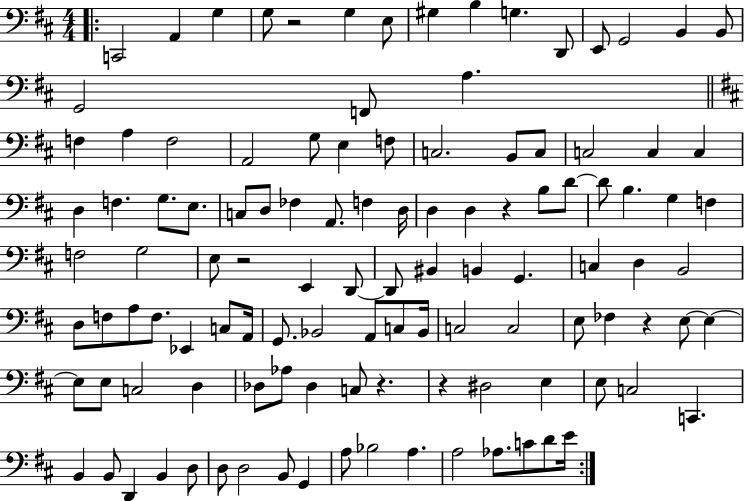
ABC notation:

X:1
T:
M:4/4
L:1/8
K:D clef=bass
|: =C,,4 A,,2 G,2 | G, z4 G,2 E, | ^G,2 B,2 =G,3 D,, | E,, G,,4 B,,2 B,, |
G,,4 =F,, A,3 ||
K:Bm clef=bass
=F,2 A,2 =F,4 | A,,4 G, E,2 =F, | =C,6 B,, =C, | =C,4 =C,2 =C,2 |
D,2 =F,3 G,3/2 E,3/2 | =C, D, _F,2 A,,3/2 =F,2 D,/2 | D,2 D,2 z2 B, D- | D B,3 G,2 =F,2 |
=F,4 G,4 | E, z4 E,,2 D,,- | D,, ^B,,2 =B,,2 G,,3 | =C,2 D,2 B,,4 |
D, =F, A, =F,3/2 _E,,2 =C, A,,/2 | G,,3/2 _B,,4 A,, =C, _B,,/2 | =C,4 =C,4 | E, _F,2 z2 E,- E,2- |
E, E, =C,4 D,2 | _D, _A, _D,2 =C, z3 | z2 ^D,4 E,2 | E, =C,4 =C,,3 |
B,,2 B,, D,,2 B,,2 D, | D, D,4 B,, G,,2 | A, _B,4 A,3 | A,4 _A,3/2 =C D E/2 :|